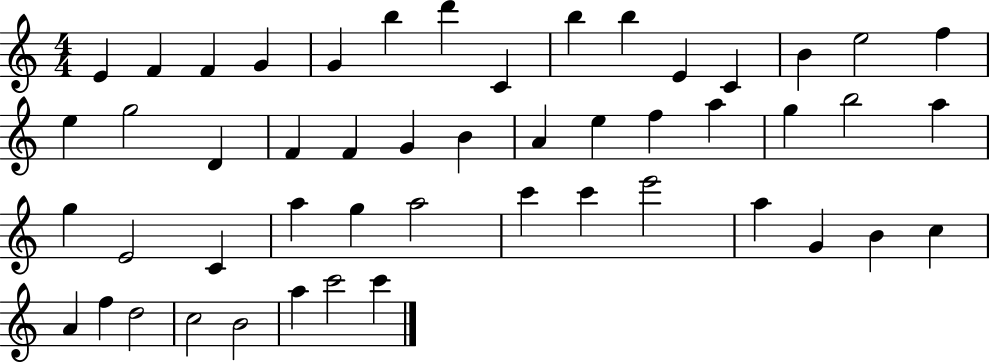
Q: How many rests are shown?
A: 0